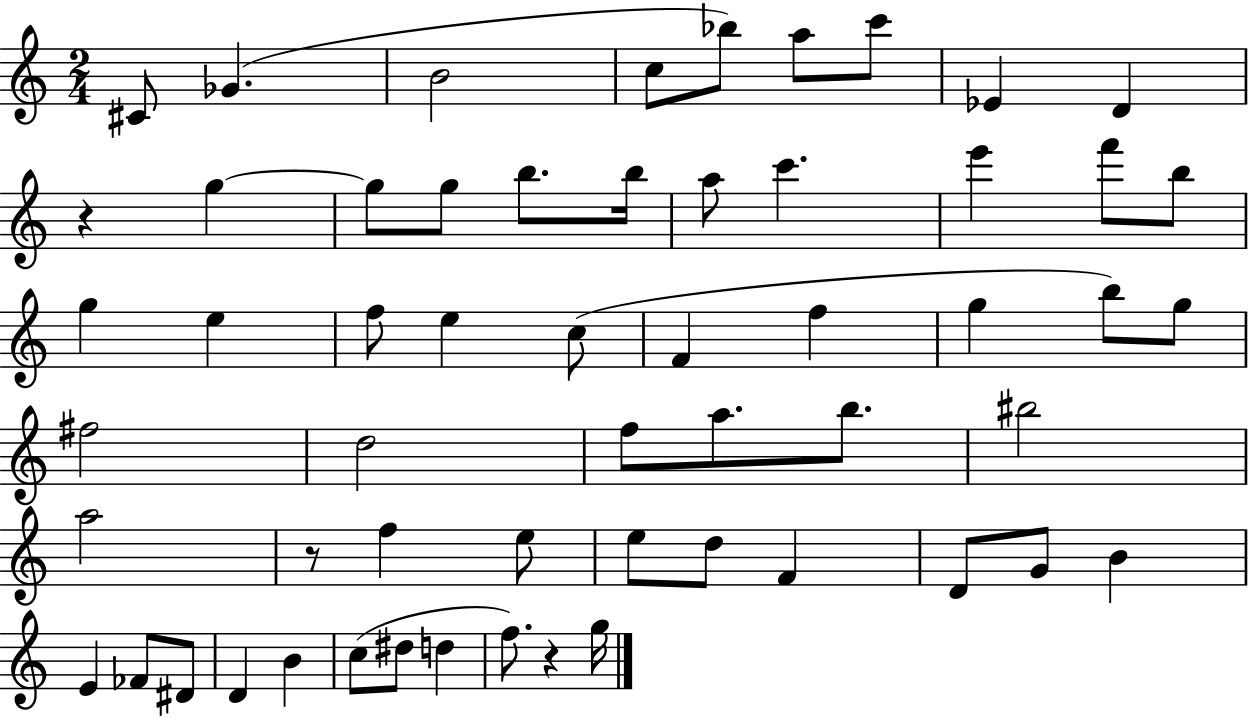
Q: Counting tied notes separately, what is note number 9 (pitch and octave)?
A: D4